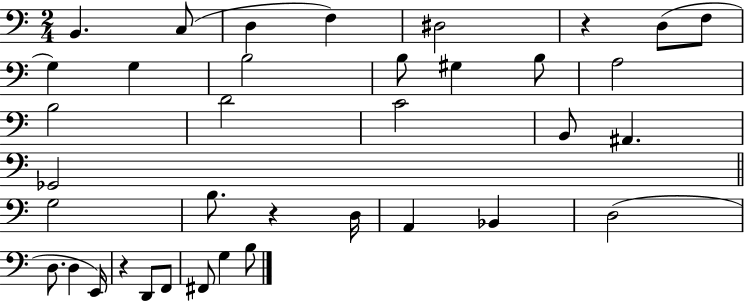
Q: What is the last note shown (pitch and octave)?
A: B3